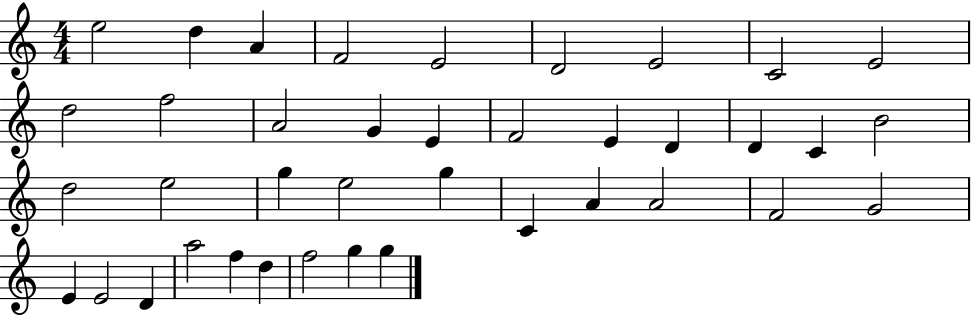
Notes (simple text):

E5/h D5/q A4/q F4/h E4/h D4/h E4/h C4/h E4/h D5/h F5/h A4/h G4/q E4/q F4/h E4/q D4/q D4/q C4/q B4/h D5/h E5/h G5/q E5/h G5/q C4/q A4/q A4/h F4/h G4/h E4/q E4/h D4/q A5/h F5/q D5/q F5/h G5/q G5/q